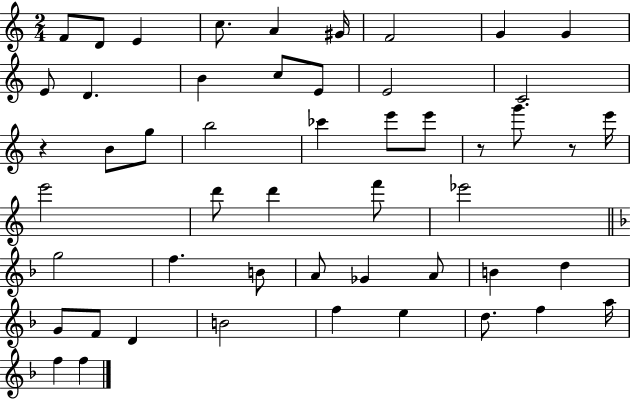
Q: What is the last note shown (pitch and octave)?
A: F5